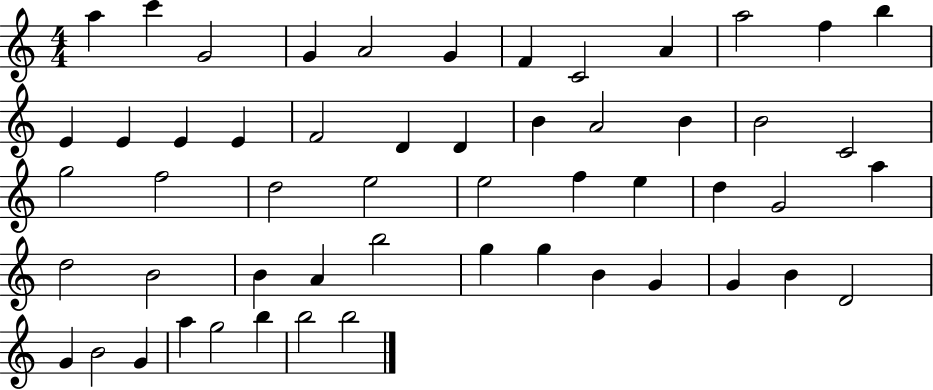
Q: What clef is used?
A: treble